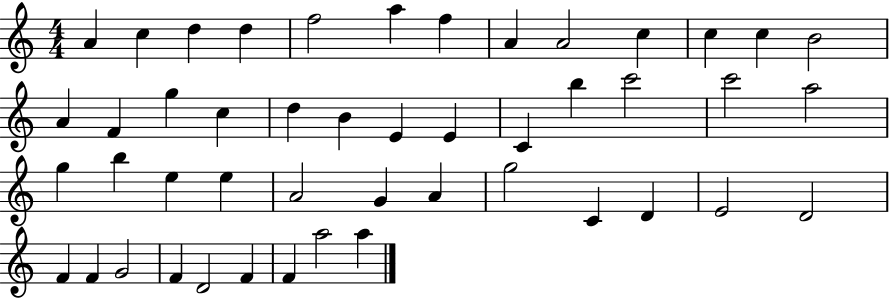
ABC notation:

X:1
T:
M:4/4
L:1/8
K:C
A2 c2 d2 d2 | f4 a2 f2 | A2 A4 c2 | c2 c2 B4 |
A2 F2 g2 c2 | d2 B2 E2 E2 | C2 b2 c'4 | c'4 a4 |
g2 b2 e2 e2 | A4 G2 A2 | g4 C2 D2 | E4 D4 |
F2 F2 G4 | F2 D4 F2 | F2 a4 a2 |]